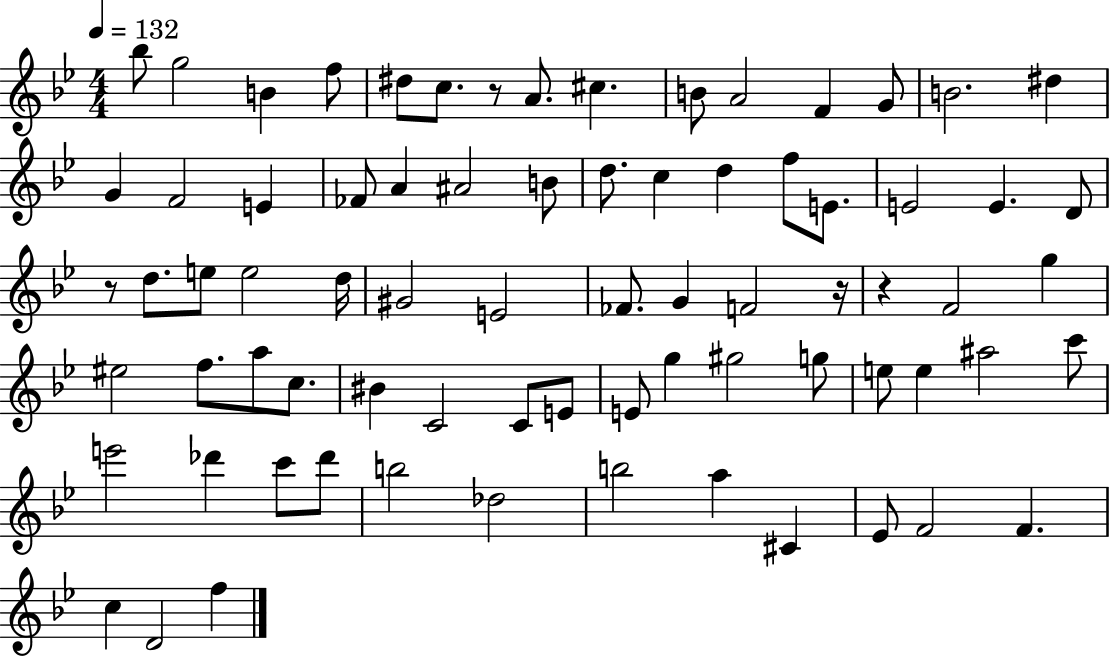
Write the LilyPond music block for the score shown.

{
  \clef treble
  \numericTimeSignature
  \time 4/4
  \key bes \major
  \tempo 4 = 132
  bes''8 g''2 b'4 f''8 | dis''8 c''8. r8 a'8. cis''4. | b'8 a'2 f'4 g'8 | b'2. dis''4 | \break g'4 f'2 e'4 | fes'8 a'4 ais'2 b'8 | d''8. c''4 d''4 f''8 e'8. | e'2 e'4. d'8 | \break r8 d''8. e''8 e''2 d''16 | gis'2 e'2 | fes'8. g'4 f'2 r16 | r4 f'2 g''4 | \break eis''2 f''8. a''8 c''8. | bis'4 c'2 c'8 e'8 | e'8 g''4 gis''2 g''8 | e''8 e''4 ais''2 c'''8 | \break e'''2 des'''4 c'''8 des'''8 | b''2 des''2 | b''2 a''4 cis'4 | ees'8 f'2 f'4. | \break c''4 d'2 f''4 | \bar "|."
}